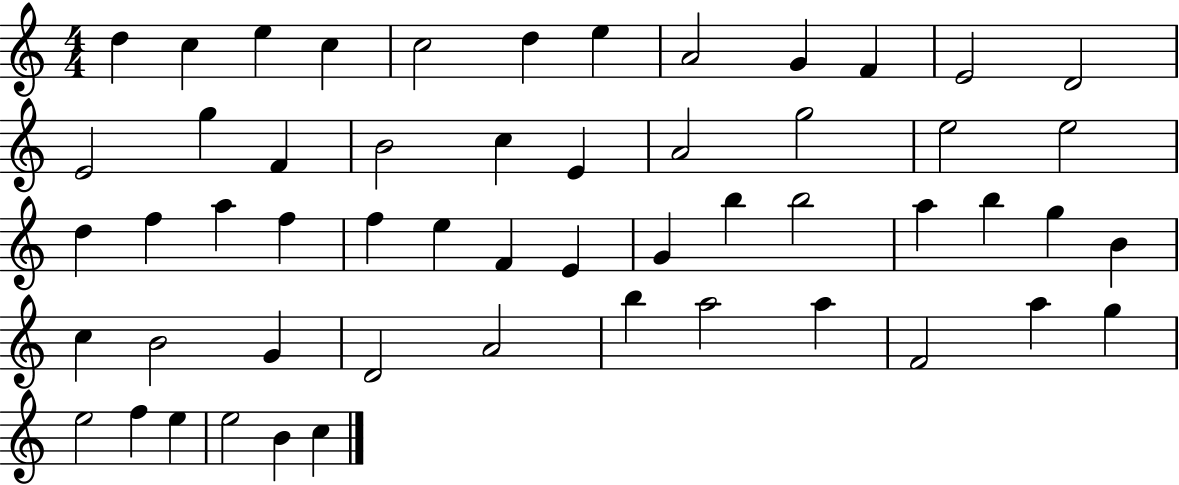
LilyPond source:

{
  \clef treble
  \numericTimeSignature
  \time 4/4
  \key c \major
  d''4 c''4 e''4 c''4 | c''2 d''4 e''4 | a'2 g'4 f'4 | e'2 d'2 | \break e'2 g''4 f'4 | b'2 c''4 e'4 | a'2 g''2 | e''2 e''2 | \break d''4 f''4 a''4 f''4 | f''4 e''4 f'4 e'4 | g'4 b''4 b''2 | a''4 b''4 g''4 b'4 | \break c''4 b'2 g'4 | d'2 a'2 | b''4 a''2 a''4 | f'2 a''4 g''4 | \break e''2 f''4 e''4 | e''2 b'4 c''4 | \bar "|."
}